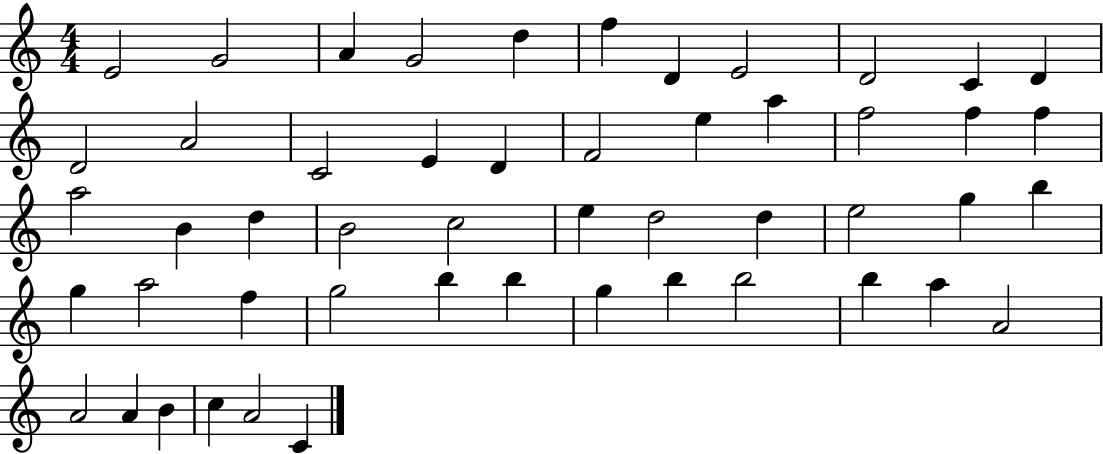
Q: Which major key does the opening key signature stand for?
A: C major